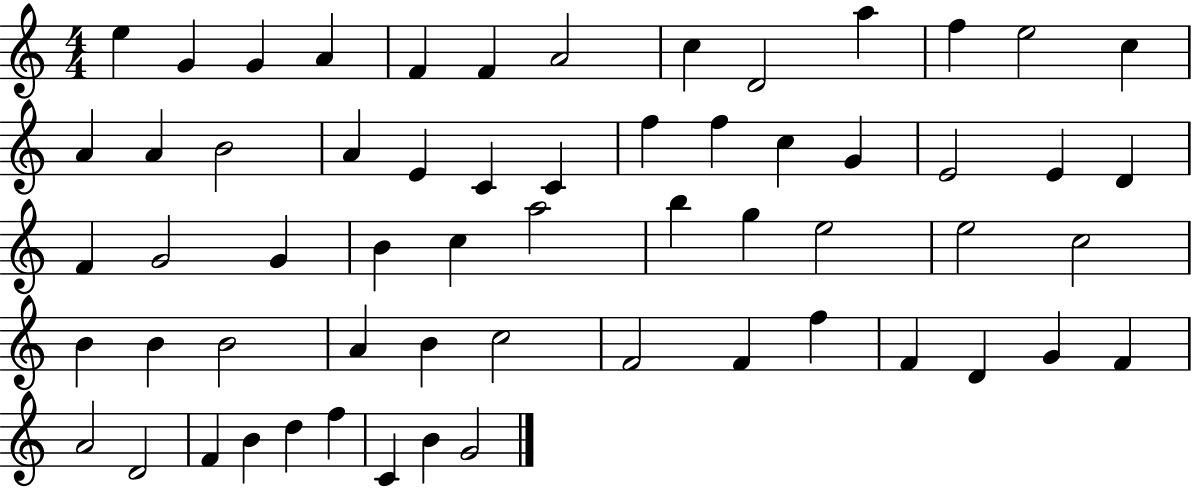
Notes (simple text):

E5/q G4/q G4/q A4/q F4/q F4/q A4/h C5/q D4/h A5/q F5/q E5/h C5/q A4/q A4/q B4/h A4/q E4/q C4/q C4/q F5/q F5/q C5/q G4/q E4/h E4/q D4/q F4/q G4/h G4/q B4/q C5/q A5/h B5/q G5/q E5/h E5/h C5/h B4/q B4/q B4/h A4/q B4/q C5/h F4/h F4/q F5/q F4/q D4/q G4/q F4/q A4/h D4/h F4/q B4/q D5/q F5/q C4/q B4/q G4/h